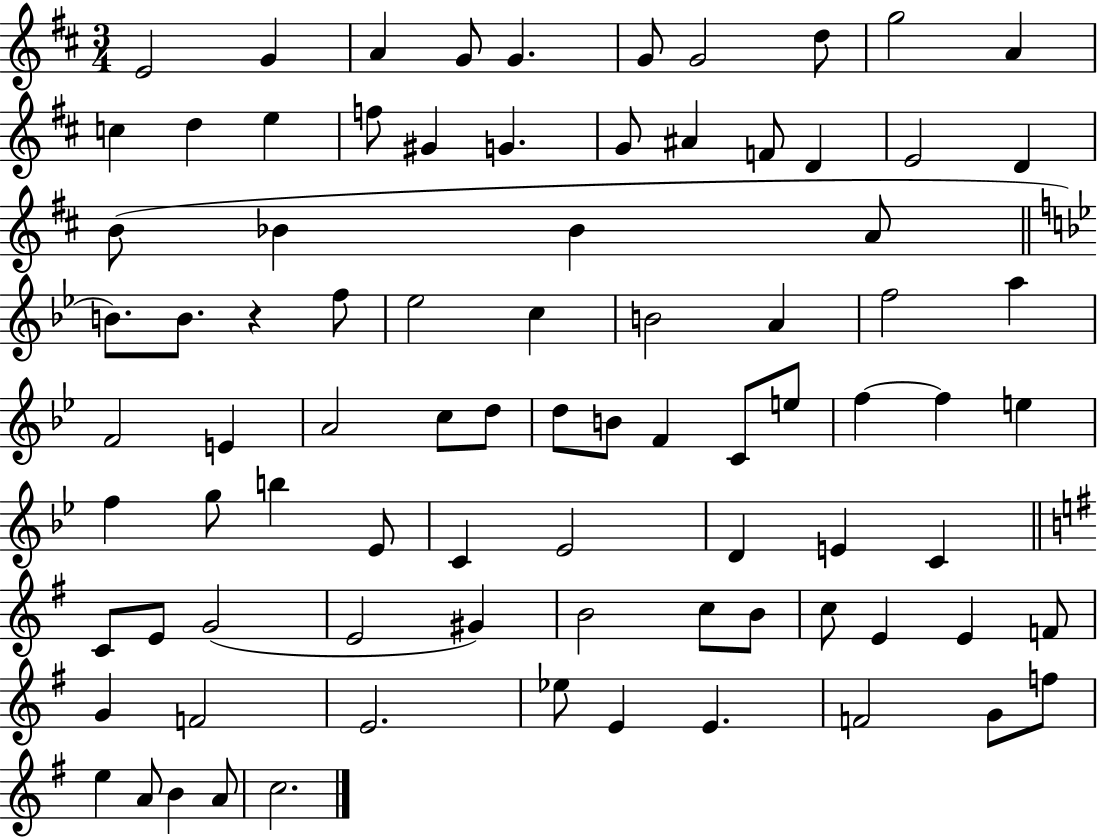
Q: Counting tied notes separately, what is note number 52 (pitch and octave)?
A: Eb4